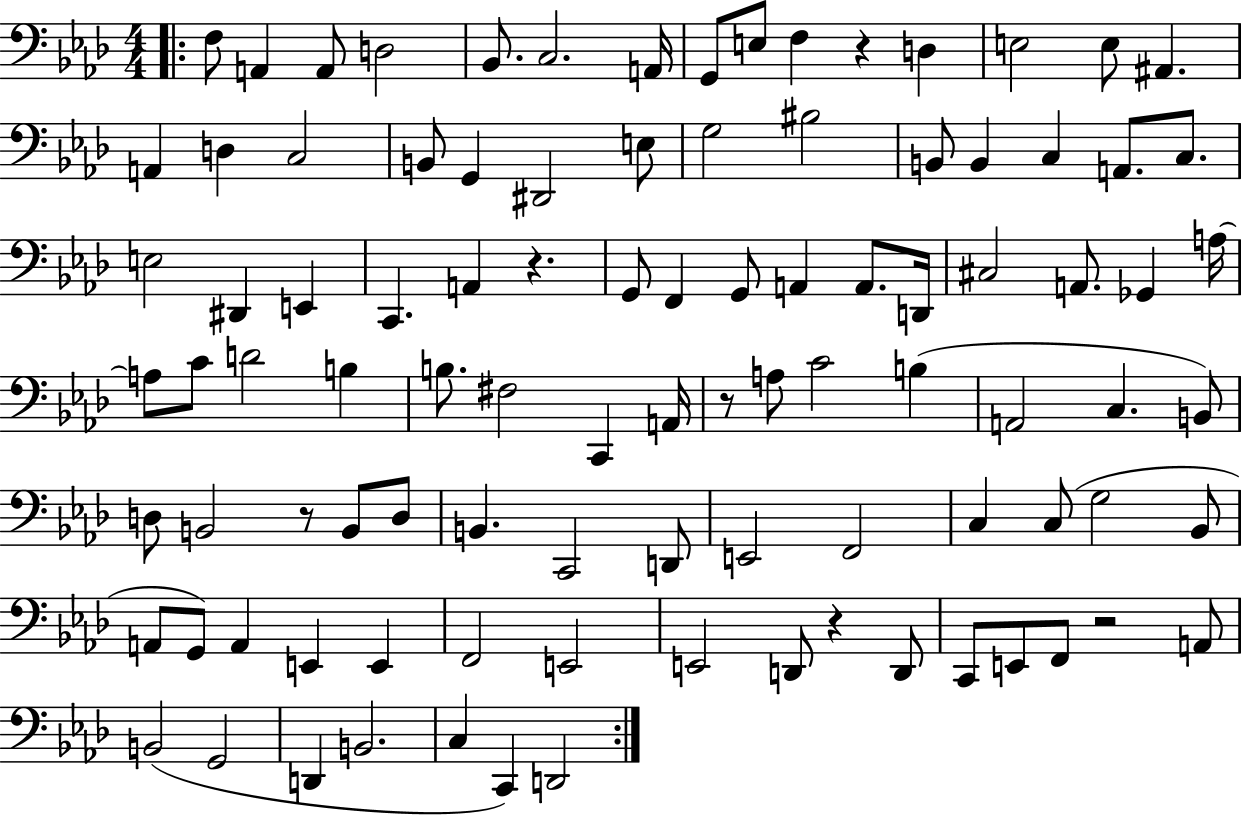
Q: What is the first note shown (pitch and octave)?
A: F3